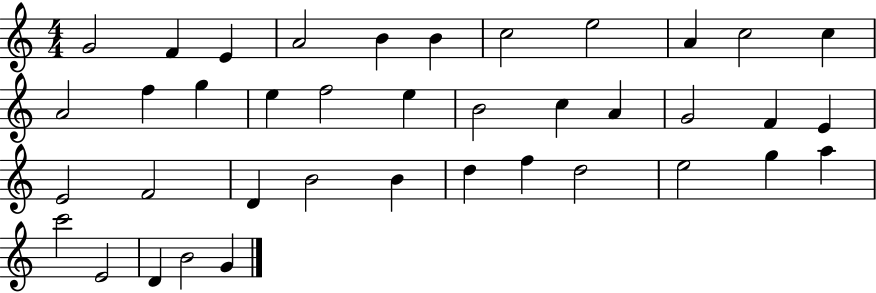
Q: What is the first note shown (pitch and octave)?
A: G4